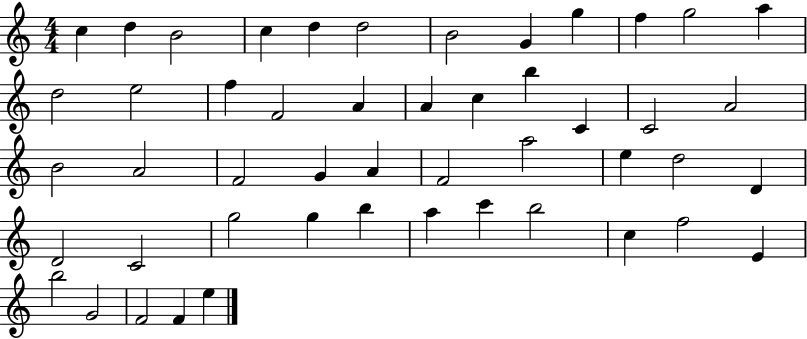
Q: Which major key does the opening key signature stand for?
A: C major